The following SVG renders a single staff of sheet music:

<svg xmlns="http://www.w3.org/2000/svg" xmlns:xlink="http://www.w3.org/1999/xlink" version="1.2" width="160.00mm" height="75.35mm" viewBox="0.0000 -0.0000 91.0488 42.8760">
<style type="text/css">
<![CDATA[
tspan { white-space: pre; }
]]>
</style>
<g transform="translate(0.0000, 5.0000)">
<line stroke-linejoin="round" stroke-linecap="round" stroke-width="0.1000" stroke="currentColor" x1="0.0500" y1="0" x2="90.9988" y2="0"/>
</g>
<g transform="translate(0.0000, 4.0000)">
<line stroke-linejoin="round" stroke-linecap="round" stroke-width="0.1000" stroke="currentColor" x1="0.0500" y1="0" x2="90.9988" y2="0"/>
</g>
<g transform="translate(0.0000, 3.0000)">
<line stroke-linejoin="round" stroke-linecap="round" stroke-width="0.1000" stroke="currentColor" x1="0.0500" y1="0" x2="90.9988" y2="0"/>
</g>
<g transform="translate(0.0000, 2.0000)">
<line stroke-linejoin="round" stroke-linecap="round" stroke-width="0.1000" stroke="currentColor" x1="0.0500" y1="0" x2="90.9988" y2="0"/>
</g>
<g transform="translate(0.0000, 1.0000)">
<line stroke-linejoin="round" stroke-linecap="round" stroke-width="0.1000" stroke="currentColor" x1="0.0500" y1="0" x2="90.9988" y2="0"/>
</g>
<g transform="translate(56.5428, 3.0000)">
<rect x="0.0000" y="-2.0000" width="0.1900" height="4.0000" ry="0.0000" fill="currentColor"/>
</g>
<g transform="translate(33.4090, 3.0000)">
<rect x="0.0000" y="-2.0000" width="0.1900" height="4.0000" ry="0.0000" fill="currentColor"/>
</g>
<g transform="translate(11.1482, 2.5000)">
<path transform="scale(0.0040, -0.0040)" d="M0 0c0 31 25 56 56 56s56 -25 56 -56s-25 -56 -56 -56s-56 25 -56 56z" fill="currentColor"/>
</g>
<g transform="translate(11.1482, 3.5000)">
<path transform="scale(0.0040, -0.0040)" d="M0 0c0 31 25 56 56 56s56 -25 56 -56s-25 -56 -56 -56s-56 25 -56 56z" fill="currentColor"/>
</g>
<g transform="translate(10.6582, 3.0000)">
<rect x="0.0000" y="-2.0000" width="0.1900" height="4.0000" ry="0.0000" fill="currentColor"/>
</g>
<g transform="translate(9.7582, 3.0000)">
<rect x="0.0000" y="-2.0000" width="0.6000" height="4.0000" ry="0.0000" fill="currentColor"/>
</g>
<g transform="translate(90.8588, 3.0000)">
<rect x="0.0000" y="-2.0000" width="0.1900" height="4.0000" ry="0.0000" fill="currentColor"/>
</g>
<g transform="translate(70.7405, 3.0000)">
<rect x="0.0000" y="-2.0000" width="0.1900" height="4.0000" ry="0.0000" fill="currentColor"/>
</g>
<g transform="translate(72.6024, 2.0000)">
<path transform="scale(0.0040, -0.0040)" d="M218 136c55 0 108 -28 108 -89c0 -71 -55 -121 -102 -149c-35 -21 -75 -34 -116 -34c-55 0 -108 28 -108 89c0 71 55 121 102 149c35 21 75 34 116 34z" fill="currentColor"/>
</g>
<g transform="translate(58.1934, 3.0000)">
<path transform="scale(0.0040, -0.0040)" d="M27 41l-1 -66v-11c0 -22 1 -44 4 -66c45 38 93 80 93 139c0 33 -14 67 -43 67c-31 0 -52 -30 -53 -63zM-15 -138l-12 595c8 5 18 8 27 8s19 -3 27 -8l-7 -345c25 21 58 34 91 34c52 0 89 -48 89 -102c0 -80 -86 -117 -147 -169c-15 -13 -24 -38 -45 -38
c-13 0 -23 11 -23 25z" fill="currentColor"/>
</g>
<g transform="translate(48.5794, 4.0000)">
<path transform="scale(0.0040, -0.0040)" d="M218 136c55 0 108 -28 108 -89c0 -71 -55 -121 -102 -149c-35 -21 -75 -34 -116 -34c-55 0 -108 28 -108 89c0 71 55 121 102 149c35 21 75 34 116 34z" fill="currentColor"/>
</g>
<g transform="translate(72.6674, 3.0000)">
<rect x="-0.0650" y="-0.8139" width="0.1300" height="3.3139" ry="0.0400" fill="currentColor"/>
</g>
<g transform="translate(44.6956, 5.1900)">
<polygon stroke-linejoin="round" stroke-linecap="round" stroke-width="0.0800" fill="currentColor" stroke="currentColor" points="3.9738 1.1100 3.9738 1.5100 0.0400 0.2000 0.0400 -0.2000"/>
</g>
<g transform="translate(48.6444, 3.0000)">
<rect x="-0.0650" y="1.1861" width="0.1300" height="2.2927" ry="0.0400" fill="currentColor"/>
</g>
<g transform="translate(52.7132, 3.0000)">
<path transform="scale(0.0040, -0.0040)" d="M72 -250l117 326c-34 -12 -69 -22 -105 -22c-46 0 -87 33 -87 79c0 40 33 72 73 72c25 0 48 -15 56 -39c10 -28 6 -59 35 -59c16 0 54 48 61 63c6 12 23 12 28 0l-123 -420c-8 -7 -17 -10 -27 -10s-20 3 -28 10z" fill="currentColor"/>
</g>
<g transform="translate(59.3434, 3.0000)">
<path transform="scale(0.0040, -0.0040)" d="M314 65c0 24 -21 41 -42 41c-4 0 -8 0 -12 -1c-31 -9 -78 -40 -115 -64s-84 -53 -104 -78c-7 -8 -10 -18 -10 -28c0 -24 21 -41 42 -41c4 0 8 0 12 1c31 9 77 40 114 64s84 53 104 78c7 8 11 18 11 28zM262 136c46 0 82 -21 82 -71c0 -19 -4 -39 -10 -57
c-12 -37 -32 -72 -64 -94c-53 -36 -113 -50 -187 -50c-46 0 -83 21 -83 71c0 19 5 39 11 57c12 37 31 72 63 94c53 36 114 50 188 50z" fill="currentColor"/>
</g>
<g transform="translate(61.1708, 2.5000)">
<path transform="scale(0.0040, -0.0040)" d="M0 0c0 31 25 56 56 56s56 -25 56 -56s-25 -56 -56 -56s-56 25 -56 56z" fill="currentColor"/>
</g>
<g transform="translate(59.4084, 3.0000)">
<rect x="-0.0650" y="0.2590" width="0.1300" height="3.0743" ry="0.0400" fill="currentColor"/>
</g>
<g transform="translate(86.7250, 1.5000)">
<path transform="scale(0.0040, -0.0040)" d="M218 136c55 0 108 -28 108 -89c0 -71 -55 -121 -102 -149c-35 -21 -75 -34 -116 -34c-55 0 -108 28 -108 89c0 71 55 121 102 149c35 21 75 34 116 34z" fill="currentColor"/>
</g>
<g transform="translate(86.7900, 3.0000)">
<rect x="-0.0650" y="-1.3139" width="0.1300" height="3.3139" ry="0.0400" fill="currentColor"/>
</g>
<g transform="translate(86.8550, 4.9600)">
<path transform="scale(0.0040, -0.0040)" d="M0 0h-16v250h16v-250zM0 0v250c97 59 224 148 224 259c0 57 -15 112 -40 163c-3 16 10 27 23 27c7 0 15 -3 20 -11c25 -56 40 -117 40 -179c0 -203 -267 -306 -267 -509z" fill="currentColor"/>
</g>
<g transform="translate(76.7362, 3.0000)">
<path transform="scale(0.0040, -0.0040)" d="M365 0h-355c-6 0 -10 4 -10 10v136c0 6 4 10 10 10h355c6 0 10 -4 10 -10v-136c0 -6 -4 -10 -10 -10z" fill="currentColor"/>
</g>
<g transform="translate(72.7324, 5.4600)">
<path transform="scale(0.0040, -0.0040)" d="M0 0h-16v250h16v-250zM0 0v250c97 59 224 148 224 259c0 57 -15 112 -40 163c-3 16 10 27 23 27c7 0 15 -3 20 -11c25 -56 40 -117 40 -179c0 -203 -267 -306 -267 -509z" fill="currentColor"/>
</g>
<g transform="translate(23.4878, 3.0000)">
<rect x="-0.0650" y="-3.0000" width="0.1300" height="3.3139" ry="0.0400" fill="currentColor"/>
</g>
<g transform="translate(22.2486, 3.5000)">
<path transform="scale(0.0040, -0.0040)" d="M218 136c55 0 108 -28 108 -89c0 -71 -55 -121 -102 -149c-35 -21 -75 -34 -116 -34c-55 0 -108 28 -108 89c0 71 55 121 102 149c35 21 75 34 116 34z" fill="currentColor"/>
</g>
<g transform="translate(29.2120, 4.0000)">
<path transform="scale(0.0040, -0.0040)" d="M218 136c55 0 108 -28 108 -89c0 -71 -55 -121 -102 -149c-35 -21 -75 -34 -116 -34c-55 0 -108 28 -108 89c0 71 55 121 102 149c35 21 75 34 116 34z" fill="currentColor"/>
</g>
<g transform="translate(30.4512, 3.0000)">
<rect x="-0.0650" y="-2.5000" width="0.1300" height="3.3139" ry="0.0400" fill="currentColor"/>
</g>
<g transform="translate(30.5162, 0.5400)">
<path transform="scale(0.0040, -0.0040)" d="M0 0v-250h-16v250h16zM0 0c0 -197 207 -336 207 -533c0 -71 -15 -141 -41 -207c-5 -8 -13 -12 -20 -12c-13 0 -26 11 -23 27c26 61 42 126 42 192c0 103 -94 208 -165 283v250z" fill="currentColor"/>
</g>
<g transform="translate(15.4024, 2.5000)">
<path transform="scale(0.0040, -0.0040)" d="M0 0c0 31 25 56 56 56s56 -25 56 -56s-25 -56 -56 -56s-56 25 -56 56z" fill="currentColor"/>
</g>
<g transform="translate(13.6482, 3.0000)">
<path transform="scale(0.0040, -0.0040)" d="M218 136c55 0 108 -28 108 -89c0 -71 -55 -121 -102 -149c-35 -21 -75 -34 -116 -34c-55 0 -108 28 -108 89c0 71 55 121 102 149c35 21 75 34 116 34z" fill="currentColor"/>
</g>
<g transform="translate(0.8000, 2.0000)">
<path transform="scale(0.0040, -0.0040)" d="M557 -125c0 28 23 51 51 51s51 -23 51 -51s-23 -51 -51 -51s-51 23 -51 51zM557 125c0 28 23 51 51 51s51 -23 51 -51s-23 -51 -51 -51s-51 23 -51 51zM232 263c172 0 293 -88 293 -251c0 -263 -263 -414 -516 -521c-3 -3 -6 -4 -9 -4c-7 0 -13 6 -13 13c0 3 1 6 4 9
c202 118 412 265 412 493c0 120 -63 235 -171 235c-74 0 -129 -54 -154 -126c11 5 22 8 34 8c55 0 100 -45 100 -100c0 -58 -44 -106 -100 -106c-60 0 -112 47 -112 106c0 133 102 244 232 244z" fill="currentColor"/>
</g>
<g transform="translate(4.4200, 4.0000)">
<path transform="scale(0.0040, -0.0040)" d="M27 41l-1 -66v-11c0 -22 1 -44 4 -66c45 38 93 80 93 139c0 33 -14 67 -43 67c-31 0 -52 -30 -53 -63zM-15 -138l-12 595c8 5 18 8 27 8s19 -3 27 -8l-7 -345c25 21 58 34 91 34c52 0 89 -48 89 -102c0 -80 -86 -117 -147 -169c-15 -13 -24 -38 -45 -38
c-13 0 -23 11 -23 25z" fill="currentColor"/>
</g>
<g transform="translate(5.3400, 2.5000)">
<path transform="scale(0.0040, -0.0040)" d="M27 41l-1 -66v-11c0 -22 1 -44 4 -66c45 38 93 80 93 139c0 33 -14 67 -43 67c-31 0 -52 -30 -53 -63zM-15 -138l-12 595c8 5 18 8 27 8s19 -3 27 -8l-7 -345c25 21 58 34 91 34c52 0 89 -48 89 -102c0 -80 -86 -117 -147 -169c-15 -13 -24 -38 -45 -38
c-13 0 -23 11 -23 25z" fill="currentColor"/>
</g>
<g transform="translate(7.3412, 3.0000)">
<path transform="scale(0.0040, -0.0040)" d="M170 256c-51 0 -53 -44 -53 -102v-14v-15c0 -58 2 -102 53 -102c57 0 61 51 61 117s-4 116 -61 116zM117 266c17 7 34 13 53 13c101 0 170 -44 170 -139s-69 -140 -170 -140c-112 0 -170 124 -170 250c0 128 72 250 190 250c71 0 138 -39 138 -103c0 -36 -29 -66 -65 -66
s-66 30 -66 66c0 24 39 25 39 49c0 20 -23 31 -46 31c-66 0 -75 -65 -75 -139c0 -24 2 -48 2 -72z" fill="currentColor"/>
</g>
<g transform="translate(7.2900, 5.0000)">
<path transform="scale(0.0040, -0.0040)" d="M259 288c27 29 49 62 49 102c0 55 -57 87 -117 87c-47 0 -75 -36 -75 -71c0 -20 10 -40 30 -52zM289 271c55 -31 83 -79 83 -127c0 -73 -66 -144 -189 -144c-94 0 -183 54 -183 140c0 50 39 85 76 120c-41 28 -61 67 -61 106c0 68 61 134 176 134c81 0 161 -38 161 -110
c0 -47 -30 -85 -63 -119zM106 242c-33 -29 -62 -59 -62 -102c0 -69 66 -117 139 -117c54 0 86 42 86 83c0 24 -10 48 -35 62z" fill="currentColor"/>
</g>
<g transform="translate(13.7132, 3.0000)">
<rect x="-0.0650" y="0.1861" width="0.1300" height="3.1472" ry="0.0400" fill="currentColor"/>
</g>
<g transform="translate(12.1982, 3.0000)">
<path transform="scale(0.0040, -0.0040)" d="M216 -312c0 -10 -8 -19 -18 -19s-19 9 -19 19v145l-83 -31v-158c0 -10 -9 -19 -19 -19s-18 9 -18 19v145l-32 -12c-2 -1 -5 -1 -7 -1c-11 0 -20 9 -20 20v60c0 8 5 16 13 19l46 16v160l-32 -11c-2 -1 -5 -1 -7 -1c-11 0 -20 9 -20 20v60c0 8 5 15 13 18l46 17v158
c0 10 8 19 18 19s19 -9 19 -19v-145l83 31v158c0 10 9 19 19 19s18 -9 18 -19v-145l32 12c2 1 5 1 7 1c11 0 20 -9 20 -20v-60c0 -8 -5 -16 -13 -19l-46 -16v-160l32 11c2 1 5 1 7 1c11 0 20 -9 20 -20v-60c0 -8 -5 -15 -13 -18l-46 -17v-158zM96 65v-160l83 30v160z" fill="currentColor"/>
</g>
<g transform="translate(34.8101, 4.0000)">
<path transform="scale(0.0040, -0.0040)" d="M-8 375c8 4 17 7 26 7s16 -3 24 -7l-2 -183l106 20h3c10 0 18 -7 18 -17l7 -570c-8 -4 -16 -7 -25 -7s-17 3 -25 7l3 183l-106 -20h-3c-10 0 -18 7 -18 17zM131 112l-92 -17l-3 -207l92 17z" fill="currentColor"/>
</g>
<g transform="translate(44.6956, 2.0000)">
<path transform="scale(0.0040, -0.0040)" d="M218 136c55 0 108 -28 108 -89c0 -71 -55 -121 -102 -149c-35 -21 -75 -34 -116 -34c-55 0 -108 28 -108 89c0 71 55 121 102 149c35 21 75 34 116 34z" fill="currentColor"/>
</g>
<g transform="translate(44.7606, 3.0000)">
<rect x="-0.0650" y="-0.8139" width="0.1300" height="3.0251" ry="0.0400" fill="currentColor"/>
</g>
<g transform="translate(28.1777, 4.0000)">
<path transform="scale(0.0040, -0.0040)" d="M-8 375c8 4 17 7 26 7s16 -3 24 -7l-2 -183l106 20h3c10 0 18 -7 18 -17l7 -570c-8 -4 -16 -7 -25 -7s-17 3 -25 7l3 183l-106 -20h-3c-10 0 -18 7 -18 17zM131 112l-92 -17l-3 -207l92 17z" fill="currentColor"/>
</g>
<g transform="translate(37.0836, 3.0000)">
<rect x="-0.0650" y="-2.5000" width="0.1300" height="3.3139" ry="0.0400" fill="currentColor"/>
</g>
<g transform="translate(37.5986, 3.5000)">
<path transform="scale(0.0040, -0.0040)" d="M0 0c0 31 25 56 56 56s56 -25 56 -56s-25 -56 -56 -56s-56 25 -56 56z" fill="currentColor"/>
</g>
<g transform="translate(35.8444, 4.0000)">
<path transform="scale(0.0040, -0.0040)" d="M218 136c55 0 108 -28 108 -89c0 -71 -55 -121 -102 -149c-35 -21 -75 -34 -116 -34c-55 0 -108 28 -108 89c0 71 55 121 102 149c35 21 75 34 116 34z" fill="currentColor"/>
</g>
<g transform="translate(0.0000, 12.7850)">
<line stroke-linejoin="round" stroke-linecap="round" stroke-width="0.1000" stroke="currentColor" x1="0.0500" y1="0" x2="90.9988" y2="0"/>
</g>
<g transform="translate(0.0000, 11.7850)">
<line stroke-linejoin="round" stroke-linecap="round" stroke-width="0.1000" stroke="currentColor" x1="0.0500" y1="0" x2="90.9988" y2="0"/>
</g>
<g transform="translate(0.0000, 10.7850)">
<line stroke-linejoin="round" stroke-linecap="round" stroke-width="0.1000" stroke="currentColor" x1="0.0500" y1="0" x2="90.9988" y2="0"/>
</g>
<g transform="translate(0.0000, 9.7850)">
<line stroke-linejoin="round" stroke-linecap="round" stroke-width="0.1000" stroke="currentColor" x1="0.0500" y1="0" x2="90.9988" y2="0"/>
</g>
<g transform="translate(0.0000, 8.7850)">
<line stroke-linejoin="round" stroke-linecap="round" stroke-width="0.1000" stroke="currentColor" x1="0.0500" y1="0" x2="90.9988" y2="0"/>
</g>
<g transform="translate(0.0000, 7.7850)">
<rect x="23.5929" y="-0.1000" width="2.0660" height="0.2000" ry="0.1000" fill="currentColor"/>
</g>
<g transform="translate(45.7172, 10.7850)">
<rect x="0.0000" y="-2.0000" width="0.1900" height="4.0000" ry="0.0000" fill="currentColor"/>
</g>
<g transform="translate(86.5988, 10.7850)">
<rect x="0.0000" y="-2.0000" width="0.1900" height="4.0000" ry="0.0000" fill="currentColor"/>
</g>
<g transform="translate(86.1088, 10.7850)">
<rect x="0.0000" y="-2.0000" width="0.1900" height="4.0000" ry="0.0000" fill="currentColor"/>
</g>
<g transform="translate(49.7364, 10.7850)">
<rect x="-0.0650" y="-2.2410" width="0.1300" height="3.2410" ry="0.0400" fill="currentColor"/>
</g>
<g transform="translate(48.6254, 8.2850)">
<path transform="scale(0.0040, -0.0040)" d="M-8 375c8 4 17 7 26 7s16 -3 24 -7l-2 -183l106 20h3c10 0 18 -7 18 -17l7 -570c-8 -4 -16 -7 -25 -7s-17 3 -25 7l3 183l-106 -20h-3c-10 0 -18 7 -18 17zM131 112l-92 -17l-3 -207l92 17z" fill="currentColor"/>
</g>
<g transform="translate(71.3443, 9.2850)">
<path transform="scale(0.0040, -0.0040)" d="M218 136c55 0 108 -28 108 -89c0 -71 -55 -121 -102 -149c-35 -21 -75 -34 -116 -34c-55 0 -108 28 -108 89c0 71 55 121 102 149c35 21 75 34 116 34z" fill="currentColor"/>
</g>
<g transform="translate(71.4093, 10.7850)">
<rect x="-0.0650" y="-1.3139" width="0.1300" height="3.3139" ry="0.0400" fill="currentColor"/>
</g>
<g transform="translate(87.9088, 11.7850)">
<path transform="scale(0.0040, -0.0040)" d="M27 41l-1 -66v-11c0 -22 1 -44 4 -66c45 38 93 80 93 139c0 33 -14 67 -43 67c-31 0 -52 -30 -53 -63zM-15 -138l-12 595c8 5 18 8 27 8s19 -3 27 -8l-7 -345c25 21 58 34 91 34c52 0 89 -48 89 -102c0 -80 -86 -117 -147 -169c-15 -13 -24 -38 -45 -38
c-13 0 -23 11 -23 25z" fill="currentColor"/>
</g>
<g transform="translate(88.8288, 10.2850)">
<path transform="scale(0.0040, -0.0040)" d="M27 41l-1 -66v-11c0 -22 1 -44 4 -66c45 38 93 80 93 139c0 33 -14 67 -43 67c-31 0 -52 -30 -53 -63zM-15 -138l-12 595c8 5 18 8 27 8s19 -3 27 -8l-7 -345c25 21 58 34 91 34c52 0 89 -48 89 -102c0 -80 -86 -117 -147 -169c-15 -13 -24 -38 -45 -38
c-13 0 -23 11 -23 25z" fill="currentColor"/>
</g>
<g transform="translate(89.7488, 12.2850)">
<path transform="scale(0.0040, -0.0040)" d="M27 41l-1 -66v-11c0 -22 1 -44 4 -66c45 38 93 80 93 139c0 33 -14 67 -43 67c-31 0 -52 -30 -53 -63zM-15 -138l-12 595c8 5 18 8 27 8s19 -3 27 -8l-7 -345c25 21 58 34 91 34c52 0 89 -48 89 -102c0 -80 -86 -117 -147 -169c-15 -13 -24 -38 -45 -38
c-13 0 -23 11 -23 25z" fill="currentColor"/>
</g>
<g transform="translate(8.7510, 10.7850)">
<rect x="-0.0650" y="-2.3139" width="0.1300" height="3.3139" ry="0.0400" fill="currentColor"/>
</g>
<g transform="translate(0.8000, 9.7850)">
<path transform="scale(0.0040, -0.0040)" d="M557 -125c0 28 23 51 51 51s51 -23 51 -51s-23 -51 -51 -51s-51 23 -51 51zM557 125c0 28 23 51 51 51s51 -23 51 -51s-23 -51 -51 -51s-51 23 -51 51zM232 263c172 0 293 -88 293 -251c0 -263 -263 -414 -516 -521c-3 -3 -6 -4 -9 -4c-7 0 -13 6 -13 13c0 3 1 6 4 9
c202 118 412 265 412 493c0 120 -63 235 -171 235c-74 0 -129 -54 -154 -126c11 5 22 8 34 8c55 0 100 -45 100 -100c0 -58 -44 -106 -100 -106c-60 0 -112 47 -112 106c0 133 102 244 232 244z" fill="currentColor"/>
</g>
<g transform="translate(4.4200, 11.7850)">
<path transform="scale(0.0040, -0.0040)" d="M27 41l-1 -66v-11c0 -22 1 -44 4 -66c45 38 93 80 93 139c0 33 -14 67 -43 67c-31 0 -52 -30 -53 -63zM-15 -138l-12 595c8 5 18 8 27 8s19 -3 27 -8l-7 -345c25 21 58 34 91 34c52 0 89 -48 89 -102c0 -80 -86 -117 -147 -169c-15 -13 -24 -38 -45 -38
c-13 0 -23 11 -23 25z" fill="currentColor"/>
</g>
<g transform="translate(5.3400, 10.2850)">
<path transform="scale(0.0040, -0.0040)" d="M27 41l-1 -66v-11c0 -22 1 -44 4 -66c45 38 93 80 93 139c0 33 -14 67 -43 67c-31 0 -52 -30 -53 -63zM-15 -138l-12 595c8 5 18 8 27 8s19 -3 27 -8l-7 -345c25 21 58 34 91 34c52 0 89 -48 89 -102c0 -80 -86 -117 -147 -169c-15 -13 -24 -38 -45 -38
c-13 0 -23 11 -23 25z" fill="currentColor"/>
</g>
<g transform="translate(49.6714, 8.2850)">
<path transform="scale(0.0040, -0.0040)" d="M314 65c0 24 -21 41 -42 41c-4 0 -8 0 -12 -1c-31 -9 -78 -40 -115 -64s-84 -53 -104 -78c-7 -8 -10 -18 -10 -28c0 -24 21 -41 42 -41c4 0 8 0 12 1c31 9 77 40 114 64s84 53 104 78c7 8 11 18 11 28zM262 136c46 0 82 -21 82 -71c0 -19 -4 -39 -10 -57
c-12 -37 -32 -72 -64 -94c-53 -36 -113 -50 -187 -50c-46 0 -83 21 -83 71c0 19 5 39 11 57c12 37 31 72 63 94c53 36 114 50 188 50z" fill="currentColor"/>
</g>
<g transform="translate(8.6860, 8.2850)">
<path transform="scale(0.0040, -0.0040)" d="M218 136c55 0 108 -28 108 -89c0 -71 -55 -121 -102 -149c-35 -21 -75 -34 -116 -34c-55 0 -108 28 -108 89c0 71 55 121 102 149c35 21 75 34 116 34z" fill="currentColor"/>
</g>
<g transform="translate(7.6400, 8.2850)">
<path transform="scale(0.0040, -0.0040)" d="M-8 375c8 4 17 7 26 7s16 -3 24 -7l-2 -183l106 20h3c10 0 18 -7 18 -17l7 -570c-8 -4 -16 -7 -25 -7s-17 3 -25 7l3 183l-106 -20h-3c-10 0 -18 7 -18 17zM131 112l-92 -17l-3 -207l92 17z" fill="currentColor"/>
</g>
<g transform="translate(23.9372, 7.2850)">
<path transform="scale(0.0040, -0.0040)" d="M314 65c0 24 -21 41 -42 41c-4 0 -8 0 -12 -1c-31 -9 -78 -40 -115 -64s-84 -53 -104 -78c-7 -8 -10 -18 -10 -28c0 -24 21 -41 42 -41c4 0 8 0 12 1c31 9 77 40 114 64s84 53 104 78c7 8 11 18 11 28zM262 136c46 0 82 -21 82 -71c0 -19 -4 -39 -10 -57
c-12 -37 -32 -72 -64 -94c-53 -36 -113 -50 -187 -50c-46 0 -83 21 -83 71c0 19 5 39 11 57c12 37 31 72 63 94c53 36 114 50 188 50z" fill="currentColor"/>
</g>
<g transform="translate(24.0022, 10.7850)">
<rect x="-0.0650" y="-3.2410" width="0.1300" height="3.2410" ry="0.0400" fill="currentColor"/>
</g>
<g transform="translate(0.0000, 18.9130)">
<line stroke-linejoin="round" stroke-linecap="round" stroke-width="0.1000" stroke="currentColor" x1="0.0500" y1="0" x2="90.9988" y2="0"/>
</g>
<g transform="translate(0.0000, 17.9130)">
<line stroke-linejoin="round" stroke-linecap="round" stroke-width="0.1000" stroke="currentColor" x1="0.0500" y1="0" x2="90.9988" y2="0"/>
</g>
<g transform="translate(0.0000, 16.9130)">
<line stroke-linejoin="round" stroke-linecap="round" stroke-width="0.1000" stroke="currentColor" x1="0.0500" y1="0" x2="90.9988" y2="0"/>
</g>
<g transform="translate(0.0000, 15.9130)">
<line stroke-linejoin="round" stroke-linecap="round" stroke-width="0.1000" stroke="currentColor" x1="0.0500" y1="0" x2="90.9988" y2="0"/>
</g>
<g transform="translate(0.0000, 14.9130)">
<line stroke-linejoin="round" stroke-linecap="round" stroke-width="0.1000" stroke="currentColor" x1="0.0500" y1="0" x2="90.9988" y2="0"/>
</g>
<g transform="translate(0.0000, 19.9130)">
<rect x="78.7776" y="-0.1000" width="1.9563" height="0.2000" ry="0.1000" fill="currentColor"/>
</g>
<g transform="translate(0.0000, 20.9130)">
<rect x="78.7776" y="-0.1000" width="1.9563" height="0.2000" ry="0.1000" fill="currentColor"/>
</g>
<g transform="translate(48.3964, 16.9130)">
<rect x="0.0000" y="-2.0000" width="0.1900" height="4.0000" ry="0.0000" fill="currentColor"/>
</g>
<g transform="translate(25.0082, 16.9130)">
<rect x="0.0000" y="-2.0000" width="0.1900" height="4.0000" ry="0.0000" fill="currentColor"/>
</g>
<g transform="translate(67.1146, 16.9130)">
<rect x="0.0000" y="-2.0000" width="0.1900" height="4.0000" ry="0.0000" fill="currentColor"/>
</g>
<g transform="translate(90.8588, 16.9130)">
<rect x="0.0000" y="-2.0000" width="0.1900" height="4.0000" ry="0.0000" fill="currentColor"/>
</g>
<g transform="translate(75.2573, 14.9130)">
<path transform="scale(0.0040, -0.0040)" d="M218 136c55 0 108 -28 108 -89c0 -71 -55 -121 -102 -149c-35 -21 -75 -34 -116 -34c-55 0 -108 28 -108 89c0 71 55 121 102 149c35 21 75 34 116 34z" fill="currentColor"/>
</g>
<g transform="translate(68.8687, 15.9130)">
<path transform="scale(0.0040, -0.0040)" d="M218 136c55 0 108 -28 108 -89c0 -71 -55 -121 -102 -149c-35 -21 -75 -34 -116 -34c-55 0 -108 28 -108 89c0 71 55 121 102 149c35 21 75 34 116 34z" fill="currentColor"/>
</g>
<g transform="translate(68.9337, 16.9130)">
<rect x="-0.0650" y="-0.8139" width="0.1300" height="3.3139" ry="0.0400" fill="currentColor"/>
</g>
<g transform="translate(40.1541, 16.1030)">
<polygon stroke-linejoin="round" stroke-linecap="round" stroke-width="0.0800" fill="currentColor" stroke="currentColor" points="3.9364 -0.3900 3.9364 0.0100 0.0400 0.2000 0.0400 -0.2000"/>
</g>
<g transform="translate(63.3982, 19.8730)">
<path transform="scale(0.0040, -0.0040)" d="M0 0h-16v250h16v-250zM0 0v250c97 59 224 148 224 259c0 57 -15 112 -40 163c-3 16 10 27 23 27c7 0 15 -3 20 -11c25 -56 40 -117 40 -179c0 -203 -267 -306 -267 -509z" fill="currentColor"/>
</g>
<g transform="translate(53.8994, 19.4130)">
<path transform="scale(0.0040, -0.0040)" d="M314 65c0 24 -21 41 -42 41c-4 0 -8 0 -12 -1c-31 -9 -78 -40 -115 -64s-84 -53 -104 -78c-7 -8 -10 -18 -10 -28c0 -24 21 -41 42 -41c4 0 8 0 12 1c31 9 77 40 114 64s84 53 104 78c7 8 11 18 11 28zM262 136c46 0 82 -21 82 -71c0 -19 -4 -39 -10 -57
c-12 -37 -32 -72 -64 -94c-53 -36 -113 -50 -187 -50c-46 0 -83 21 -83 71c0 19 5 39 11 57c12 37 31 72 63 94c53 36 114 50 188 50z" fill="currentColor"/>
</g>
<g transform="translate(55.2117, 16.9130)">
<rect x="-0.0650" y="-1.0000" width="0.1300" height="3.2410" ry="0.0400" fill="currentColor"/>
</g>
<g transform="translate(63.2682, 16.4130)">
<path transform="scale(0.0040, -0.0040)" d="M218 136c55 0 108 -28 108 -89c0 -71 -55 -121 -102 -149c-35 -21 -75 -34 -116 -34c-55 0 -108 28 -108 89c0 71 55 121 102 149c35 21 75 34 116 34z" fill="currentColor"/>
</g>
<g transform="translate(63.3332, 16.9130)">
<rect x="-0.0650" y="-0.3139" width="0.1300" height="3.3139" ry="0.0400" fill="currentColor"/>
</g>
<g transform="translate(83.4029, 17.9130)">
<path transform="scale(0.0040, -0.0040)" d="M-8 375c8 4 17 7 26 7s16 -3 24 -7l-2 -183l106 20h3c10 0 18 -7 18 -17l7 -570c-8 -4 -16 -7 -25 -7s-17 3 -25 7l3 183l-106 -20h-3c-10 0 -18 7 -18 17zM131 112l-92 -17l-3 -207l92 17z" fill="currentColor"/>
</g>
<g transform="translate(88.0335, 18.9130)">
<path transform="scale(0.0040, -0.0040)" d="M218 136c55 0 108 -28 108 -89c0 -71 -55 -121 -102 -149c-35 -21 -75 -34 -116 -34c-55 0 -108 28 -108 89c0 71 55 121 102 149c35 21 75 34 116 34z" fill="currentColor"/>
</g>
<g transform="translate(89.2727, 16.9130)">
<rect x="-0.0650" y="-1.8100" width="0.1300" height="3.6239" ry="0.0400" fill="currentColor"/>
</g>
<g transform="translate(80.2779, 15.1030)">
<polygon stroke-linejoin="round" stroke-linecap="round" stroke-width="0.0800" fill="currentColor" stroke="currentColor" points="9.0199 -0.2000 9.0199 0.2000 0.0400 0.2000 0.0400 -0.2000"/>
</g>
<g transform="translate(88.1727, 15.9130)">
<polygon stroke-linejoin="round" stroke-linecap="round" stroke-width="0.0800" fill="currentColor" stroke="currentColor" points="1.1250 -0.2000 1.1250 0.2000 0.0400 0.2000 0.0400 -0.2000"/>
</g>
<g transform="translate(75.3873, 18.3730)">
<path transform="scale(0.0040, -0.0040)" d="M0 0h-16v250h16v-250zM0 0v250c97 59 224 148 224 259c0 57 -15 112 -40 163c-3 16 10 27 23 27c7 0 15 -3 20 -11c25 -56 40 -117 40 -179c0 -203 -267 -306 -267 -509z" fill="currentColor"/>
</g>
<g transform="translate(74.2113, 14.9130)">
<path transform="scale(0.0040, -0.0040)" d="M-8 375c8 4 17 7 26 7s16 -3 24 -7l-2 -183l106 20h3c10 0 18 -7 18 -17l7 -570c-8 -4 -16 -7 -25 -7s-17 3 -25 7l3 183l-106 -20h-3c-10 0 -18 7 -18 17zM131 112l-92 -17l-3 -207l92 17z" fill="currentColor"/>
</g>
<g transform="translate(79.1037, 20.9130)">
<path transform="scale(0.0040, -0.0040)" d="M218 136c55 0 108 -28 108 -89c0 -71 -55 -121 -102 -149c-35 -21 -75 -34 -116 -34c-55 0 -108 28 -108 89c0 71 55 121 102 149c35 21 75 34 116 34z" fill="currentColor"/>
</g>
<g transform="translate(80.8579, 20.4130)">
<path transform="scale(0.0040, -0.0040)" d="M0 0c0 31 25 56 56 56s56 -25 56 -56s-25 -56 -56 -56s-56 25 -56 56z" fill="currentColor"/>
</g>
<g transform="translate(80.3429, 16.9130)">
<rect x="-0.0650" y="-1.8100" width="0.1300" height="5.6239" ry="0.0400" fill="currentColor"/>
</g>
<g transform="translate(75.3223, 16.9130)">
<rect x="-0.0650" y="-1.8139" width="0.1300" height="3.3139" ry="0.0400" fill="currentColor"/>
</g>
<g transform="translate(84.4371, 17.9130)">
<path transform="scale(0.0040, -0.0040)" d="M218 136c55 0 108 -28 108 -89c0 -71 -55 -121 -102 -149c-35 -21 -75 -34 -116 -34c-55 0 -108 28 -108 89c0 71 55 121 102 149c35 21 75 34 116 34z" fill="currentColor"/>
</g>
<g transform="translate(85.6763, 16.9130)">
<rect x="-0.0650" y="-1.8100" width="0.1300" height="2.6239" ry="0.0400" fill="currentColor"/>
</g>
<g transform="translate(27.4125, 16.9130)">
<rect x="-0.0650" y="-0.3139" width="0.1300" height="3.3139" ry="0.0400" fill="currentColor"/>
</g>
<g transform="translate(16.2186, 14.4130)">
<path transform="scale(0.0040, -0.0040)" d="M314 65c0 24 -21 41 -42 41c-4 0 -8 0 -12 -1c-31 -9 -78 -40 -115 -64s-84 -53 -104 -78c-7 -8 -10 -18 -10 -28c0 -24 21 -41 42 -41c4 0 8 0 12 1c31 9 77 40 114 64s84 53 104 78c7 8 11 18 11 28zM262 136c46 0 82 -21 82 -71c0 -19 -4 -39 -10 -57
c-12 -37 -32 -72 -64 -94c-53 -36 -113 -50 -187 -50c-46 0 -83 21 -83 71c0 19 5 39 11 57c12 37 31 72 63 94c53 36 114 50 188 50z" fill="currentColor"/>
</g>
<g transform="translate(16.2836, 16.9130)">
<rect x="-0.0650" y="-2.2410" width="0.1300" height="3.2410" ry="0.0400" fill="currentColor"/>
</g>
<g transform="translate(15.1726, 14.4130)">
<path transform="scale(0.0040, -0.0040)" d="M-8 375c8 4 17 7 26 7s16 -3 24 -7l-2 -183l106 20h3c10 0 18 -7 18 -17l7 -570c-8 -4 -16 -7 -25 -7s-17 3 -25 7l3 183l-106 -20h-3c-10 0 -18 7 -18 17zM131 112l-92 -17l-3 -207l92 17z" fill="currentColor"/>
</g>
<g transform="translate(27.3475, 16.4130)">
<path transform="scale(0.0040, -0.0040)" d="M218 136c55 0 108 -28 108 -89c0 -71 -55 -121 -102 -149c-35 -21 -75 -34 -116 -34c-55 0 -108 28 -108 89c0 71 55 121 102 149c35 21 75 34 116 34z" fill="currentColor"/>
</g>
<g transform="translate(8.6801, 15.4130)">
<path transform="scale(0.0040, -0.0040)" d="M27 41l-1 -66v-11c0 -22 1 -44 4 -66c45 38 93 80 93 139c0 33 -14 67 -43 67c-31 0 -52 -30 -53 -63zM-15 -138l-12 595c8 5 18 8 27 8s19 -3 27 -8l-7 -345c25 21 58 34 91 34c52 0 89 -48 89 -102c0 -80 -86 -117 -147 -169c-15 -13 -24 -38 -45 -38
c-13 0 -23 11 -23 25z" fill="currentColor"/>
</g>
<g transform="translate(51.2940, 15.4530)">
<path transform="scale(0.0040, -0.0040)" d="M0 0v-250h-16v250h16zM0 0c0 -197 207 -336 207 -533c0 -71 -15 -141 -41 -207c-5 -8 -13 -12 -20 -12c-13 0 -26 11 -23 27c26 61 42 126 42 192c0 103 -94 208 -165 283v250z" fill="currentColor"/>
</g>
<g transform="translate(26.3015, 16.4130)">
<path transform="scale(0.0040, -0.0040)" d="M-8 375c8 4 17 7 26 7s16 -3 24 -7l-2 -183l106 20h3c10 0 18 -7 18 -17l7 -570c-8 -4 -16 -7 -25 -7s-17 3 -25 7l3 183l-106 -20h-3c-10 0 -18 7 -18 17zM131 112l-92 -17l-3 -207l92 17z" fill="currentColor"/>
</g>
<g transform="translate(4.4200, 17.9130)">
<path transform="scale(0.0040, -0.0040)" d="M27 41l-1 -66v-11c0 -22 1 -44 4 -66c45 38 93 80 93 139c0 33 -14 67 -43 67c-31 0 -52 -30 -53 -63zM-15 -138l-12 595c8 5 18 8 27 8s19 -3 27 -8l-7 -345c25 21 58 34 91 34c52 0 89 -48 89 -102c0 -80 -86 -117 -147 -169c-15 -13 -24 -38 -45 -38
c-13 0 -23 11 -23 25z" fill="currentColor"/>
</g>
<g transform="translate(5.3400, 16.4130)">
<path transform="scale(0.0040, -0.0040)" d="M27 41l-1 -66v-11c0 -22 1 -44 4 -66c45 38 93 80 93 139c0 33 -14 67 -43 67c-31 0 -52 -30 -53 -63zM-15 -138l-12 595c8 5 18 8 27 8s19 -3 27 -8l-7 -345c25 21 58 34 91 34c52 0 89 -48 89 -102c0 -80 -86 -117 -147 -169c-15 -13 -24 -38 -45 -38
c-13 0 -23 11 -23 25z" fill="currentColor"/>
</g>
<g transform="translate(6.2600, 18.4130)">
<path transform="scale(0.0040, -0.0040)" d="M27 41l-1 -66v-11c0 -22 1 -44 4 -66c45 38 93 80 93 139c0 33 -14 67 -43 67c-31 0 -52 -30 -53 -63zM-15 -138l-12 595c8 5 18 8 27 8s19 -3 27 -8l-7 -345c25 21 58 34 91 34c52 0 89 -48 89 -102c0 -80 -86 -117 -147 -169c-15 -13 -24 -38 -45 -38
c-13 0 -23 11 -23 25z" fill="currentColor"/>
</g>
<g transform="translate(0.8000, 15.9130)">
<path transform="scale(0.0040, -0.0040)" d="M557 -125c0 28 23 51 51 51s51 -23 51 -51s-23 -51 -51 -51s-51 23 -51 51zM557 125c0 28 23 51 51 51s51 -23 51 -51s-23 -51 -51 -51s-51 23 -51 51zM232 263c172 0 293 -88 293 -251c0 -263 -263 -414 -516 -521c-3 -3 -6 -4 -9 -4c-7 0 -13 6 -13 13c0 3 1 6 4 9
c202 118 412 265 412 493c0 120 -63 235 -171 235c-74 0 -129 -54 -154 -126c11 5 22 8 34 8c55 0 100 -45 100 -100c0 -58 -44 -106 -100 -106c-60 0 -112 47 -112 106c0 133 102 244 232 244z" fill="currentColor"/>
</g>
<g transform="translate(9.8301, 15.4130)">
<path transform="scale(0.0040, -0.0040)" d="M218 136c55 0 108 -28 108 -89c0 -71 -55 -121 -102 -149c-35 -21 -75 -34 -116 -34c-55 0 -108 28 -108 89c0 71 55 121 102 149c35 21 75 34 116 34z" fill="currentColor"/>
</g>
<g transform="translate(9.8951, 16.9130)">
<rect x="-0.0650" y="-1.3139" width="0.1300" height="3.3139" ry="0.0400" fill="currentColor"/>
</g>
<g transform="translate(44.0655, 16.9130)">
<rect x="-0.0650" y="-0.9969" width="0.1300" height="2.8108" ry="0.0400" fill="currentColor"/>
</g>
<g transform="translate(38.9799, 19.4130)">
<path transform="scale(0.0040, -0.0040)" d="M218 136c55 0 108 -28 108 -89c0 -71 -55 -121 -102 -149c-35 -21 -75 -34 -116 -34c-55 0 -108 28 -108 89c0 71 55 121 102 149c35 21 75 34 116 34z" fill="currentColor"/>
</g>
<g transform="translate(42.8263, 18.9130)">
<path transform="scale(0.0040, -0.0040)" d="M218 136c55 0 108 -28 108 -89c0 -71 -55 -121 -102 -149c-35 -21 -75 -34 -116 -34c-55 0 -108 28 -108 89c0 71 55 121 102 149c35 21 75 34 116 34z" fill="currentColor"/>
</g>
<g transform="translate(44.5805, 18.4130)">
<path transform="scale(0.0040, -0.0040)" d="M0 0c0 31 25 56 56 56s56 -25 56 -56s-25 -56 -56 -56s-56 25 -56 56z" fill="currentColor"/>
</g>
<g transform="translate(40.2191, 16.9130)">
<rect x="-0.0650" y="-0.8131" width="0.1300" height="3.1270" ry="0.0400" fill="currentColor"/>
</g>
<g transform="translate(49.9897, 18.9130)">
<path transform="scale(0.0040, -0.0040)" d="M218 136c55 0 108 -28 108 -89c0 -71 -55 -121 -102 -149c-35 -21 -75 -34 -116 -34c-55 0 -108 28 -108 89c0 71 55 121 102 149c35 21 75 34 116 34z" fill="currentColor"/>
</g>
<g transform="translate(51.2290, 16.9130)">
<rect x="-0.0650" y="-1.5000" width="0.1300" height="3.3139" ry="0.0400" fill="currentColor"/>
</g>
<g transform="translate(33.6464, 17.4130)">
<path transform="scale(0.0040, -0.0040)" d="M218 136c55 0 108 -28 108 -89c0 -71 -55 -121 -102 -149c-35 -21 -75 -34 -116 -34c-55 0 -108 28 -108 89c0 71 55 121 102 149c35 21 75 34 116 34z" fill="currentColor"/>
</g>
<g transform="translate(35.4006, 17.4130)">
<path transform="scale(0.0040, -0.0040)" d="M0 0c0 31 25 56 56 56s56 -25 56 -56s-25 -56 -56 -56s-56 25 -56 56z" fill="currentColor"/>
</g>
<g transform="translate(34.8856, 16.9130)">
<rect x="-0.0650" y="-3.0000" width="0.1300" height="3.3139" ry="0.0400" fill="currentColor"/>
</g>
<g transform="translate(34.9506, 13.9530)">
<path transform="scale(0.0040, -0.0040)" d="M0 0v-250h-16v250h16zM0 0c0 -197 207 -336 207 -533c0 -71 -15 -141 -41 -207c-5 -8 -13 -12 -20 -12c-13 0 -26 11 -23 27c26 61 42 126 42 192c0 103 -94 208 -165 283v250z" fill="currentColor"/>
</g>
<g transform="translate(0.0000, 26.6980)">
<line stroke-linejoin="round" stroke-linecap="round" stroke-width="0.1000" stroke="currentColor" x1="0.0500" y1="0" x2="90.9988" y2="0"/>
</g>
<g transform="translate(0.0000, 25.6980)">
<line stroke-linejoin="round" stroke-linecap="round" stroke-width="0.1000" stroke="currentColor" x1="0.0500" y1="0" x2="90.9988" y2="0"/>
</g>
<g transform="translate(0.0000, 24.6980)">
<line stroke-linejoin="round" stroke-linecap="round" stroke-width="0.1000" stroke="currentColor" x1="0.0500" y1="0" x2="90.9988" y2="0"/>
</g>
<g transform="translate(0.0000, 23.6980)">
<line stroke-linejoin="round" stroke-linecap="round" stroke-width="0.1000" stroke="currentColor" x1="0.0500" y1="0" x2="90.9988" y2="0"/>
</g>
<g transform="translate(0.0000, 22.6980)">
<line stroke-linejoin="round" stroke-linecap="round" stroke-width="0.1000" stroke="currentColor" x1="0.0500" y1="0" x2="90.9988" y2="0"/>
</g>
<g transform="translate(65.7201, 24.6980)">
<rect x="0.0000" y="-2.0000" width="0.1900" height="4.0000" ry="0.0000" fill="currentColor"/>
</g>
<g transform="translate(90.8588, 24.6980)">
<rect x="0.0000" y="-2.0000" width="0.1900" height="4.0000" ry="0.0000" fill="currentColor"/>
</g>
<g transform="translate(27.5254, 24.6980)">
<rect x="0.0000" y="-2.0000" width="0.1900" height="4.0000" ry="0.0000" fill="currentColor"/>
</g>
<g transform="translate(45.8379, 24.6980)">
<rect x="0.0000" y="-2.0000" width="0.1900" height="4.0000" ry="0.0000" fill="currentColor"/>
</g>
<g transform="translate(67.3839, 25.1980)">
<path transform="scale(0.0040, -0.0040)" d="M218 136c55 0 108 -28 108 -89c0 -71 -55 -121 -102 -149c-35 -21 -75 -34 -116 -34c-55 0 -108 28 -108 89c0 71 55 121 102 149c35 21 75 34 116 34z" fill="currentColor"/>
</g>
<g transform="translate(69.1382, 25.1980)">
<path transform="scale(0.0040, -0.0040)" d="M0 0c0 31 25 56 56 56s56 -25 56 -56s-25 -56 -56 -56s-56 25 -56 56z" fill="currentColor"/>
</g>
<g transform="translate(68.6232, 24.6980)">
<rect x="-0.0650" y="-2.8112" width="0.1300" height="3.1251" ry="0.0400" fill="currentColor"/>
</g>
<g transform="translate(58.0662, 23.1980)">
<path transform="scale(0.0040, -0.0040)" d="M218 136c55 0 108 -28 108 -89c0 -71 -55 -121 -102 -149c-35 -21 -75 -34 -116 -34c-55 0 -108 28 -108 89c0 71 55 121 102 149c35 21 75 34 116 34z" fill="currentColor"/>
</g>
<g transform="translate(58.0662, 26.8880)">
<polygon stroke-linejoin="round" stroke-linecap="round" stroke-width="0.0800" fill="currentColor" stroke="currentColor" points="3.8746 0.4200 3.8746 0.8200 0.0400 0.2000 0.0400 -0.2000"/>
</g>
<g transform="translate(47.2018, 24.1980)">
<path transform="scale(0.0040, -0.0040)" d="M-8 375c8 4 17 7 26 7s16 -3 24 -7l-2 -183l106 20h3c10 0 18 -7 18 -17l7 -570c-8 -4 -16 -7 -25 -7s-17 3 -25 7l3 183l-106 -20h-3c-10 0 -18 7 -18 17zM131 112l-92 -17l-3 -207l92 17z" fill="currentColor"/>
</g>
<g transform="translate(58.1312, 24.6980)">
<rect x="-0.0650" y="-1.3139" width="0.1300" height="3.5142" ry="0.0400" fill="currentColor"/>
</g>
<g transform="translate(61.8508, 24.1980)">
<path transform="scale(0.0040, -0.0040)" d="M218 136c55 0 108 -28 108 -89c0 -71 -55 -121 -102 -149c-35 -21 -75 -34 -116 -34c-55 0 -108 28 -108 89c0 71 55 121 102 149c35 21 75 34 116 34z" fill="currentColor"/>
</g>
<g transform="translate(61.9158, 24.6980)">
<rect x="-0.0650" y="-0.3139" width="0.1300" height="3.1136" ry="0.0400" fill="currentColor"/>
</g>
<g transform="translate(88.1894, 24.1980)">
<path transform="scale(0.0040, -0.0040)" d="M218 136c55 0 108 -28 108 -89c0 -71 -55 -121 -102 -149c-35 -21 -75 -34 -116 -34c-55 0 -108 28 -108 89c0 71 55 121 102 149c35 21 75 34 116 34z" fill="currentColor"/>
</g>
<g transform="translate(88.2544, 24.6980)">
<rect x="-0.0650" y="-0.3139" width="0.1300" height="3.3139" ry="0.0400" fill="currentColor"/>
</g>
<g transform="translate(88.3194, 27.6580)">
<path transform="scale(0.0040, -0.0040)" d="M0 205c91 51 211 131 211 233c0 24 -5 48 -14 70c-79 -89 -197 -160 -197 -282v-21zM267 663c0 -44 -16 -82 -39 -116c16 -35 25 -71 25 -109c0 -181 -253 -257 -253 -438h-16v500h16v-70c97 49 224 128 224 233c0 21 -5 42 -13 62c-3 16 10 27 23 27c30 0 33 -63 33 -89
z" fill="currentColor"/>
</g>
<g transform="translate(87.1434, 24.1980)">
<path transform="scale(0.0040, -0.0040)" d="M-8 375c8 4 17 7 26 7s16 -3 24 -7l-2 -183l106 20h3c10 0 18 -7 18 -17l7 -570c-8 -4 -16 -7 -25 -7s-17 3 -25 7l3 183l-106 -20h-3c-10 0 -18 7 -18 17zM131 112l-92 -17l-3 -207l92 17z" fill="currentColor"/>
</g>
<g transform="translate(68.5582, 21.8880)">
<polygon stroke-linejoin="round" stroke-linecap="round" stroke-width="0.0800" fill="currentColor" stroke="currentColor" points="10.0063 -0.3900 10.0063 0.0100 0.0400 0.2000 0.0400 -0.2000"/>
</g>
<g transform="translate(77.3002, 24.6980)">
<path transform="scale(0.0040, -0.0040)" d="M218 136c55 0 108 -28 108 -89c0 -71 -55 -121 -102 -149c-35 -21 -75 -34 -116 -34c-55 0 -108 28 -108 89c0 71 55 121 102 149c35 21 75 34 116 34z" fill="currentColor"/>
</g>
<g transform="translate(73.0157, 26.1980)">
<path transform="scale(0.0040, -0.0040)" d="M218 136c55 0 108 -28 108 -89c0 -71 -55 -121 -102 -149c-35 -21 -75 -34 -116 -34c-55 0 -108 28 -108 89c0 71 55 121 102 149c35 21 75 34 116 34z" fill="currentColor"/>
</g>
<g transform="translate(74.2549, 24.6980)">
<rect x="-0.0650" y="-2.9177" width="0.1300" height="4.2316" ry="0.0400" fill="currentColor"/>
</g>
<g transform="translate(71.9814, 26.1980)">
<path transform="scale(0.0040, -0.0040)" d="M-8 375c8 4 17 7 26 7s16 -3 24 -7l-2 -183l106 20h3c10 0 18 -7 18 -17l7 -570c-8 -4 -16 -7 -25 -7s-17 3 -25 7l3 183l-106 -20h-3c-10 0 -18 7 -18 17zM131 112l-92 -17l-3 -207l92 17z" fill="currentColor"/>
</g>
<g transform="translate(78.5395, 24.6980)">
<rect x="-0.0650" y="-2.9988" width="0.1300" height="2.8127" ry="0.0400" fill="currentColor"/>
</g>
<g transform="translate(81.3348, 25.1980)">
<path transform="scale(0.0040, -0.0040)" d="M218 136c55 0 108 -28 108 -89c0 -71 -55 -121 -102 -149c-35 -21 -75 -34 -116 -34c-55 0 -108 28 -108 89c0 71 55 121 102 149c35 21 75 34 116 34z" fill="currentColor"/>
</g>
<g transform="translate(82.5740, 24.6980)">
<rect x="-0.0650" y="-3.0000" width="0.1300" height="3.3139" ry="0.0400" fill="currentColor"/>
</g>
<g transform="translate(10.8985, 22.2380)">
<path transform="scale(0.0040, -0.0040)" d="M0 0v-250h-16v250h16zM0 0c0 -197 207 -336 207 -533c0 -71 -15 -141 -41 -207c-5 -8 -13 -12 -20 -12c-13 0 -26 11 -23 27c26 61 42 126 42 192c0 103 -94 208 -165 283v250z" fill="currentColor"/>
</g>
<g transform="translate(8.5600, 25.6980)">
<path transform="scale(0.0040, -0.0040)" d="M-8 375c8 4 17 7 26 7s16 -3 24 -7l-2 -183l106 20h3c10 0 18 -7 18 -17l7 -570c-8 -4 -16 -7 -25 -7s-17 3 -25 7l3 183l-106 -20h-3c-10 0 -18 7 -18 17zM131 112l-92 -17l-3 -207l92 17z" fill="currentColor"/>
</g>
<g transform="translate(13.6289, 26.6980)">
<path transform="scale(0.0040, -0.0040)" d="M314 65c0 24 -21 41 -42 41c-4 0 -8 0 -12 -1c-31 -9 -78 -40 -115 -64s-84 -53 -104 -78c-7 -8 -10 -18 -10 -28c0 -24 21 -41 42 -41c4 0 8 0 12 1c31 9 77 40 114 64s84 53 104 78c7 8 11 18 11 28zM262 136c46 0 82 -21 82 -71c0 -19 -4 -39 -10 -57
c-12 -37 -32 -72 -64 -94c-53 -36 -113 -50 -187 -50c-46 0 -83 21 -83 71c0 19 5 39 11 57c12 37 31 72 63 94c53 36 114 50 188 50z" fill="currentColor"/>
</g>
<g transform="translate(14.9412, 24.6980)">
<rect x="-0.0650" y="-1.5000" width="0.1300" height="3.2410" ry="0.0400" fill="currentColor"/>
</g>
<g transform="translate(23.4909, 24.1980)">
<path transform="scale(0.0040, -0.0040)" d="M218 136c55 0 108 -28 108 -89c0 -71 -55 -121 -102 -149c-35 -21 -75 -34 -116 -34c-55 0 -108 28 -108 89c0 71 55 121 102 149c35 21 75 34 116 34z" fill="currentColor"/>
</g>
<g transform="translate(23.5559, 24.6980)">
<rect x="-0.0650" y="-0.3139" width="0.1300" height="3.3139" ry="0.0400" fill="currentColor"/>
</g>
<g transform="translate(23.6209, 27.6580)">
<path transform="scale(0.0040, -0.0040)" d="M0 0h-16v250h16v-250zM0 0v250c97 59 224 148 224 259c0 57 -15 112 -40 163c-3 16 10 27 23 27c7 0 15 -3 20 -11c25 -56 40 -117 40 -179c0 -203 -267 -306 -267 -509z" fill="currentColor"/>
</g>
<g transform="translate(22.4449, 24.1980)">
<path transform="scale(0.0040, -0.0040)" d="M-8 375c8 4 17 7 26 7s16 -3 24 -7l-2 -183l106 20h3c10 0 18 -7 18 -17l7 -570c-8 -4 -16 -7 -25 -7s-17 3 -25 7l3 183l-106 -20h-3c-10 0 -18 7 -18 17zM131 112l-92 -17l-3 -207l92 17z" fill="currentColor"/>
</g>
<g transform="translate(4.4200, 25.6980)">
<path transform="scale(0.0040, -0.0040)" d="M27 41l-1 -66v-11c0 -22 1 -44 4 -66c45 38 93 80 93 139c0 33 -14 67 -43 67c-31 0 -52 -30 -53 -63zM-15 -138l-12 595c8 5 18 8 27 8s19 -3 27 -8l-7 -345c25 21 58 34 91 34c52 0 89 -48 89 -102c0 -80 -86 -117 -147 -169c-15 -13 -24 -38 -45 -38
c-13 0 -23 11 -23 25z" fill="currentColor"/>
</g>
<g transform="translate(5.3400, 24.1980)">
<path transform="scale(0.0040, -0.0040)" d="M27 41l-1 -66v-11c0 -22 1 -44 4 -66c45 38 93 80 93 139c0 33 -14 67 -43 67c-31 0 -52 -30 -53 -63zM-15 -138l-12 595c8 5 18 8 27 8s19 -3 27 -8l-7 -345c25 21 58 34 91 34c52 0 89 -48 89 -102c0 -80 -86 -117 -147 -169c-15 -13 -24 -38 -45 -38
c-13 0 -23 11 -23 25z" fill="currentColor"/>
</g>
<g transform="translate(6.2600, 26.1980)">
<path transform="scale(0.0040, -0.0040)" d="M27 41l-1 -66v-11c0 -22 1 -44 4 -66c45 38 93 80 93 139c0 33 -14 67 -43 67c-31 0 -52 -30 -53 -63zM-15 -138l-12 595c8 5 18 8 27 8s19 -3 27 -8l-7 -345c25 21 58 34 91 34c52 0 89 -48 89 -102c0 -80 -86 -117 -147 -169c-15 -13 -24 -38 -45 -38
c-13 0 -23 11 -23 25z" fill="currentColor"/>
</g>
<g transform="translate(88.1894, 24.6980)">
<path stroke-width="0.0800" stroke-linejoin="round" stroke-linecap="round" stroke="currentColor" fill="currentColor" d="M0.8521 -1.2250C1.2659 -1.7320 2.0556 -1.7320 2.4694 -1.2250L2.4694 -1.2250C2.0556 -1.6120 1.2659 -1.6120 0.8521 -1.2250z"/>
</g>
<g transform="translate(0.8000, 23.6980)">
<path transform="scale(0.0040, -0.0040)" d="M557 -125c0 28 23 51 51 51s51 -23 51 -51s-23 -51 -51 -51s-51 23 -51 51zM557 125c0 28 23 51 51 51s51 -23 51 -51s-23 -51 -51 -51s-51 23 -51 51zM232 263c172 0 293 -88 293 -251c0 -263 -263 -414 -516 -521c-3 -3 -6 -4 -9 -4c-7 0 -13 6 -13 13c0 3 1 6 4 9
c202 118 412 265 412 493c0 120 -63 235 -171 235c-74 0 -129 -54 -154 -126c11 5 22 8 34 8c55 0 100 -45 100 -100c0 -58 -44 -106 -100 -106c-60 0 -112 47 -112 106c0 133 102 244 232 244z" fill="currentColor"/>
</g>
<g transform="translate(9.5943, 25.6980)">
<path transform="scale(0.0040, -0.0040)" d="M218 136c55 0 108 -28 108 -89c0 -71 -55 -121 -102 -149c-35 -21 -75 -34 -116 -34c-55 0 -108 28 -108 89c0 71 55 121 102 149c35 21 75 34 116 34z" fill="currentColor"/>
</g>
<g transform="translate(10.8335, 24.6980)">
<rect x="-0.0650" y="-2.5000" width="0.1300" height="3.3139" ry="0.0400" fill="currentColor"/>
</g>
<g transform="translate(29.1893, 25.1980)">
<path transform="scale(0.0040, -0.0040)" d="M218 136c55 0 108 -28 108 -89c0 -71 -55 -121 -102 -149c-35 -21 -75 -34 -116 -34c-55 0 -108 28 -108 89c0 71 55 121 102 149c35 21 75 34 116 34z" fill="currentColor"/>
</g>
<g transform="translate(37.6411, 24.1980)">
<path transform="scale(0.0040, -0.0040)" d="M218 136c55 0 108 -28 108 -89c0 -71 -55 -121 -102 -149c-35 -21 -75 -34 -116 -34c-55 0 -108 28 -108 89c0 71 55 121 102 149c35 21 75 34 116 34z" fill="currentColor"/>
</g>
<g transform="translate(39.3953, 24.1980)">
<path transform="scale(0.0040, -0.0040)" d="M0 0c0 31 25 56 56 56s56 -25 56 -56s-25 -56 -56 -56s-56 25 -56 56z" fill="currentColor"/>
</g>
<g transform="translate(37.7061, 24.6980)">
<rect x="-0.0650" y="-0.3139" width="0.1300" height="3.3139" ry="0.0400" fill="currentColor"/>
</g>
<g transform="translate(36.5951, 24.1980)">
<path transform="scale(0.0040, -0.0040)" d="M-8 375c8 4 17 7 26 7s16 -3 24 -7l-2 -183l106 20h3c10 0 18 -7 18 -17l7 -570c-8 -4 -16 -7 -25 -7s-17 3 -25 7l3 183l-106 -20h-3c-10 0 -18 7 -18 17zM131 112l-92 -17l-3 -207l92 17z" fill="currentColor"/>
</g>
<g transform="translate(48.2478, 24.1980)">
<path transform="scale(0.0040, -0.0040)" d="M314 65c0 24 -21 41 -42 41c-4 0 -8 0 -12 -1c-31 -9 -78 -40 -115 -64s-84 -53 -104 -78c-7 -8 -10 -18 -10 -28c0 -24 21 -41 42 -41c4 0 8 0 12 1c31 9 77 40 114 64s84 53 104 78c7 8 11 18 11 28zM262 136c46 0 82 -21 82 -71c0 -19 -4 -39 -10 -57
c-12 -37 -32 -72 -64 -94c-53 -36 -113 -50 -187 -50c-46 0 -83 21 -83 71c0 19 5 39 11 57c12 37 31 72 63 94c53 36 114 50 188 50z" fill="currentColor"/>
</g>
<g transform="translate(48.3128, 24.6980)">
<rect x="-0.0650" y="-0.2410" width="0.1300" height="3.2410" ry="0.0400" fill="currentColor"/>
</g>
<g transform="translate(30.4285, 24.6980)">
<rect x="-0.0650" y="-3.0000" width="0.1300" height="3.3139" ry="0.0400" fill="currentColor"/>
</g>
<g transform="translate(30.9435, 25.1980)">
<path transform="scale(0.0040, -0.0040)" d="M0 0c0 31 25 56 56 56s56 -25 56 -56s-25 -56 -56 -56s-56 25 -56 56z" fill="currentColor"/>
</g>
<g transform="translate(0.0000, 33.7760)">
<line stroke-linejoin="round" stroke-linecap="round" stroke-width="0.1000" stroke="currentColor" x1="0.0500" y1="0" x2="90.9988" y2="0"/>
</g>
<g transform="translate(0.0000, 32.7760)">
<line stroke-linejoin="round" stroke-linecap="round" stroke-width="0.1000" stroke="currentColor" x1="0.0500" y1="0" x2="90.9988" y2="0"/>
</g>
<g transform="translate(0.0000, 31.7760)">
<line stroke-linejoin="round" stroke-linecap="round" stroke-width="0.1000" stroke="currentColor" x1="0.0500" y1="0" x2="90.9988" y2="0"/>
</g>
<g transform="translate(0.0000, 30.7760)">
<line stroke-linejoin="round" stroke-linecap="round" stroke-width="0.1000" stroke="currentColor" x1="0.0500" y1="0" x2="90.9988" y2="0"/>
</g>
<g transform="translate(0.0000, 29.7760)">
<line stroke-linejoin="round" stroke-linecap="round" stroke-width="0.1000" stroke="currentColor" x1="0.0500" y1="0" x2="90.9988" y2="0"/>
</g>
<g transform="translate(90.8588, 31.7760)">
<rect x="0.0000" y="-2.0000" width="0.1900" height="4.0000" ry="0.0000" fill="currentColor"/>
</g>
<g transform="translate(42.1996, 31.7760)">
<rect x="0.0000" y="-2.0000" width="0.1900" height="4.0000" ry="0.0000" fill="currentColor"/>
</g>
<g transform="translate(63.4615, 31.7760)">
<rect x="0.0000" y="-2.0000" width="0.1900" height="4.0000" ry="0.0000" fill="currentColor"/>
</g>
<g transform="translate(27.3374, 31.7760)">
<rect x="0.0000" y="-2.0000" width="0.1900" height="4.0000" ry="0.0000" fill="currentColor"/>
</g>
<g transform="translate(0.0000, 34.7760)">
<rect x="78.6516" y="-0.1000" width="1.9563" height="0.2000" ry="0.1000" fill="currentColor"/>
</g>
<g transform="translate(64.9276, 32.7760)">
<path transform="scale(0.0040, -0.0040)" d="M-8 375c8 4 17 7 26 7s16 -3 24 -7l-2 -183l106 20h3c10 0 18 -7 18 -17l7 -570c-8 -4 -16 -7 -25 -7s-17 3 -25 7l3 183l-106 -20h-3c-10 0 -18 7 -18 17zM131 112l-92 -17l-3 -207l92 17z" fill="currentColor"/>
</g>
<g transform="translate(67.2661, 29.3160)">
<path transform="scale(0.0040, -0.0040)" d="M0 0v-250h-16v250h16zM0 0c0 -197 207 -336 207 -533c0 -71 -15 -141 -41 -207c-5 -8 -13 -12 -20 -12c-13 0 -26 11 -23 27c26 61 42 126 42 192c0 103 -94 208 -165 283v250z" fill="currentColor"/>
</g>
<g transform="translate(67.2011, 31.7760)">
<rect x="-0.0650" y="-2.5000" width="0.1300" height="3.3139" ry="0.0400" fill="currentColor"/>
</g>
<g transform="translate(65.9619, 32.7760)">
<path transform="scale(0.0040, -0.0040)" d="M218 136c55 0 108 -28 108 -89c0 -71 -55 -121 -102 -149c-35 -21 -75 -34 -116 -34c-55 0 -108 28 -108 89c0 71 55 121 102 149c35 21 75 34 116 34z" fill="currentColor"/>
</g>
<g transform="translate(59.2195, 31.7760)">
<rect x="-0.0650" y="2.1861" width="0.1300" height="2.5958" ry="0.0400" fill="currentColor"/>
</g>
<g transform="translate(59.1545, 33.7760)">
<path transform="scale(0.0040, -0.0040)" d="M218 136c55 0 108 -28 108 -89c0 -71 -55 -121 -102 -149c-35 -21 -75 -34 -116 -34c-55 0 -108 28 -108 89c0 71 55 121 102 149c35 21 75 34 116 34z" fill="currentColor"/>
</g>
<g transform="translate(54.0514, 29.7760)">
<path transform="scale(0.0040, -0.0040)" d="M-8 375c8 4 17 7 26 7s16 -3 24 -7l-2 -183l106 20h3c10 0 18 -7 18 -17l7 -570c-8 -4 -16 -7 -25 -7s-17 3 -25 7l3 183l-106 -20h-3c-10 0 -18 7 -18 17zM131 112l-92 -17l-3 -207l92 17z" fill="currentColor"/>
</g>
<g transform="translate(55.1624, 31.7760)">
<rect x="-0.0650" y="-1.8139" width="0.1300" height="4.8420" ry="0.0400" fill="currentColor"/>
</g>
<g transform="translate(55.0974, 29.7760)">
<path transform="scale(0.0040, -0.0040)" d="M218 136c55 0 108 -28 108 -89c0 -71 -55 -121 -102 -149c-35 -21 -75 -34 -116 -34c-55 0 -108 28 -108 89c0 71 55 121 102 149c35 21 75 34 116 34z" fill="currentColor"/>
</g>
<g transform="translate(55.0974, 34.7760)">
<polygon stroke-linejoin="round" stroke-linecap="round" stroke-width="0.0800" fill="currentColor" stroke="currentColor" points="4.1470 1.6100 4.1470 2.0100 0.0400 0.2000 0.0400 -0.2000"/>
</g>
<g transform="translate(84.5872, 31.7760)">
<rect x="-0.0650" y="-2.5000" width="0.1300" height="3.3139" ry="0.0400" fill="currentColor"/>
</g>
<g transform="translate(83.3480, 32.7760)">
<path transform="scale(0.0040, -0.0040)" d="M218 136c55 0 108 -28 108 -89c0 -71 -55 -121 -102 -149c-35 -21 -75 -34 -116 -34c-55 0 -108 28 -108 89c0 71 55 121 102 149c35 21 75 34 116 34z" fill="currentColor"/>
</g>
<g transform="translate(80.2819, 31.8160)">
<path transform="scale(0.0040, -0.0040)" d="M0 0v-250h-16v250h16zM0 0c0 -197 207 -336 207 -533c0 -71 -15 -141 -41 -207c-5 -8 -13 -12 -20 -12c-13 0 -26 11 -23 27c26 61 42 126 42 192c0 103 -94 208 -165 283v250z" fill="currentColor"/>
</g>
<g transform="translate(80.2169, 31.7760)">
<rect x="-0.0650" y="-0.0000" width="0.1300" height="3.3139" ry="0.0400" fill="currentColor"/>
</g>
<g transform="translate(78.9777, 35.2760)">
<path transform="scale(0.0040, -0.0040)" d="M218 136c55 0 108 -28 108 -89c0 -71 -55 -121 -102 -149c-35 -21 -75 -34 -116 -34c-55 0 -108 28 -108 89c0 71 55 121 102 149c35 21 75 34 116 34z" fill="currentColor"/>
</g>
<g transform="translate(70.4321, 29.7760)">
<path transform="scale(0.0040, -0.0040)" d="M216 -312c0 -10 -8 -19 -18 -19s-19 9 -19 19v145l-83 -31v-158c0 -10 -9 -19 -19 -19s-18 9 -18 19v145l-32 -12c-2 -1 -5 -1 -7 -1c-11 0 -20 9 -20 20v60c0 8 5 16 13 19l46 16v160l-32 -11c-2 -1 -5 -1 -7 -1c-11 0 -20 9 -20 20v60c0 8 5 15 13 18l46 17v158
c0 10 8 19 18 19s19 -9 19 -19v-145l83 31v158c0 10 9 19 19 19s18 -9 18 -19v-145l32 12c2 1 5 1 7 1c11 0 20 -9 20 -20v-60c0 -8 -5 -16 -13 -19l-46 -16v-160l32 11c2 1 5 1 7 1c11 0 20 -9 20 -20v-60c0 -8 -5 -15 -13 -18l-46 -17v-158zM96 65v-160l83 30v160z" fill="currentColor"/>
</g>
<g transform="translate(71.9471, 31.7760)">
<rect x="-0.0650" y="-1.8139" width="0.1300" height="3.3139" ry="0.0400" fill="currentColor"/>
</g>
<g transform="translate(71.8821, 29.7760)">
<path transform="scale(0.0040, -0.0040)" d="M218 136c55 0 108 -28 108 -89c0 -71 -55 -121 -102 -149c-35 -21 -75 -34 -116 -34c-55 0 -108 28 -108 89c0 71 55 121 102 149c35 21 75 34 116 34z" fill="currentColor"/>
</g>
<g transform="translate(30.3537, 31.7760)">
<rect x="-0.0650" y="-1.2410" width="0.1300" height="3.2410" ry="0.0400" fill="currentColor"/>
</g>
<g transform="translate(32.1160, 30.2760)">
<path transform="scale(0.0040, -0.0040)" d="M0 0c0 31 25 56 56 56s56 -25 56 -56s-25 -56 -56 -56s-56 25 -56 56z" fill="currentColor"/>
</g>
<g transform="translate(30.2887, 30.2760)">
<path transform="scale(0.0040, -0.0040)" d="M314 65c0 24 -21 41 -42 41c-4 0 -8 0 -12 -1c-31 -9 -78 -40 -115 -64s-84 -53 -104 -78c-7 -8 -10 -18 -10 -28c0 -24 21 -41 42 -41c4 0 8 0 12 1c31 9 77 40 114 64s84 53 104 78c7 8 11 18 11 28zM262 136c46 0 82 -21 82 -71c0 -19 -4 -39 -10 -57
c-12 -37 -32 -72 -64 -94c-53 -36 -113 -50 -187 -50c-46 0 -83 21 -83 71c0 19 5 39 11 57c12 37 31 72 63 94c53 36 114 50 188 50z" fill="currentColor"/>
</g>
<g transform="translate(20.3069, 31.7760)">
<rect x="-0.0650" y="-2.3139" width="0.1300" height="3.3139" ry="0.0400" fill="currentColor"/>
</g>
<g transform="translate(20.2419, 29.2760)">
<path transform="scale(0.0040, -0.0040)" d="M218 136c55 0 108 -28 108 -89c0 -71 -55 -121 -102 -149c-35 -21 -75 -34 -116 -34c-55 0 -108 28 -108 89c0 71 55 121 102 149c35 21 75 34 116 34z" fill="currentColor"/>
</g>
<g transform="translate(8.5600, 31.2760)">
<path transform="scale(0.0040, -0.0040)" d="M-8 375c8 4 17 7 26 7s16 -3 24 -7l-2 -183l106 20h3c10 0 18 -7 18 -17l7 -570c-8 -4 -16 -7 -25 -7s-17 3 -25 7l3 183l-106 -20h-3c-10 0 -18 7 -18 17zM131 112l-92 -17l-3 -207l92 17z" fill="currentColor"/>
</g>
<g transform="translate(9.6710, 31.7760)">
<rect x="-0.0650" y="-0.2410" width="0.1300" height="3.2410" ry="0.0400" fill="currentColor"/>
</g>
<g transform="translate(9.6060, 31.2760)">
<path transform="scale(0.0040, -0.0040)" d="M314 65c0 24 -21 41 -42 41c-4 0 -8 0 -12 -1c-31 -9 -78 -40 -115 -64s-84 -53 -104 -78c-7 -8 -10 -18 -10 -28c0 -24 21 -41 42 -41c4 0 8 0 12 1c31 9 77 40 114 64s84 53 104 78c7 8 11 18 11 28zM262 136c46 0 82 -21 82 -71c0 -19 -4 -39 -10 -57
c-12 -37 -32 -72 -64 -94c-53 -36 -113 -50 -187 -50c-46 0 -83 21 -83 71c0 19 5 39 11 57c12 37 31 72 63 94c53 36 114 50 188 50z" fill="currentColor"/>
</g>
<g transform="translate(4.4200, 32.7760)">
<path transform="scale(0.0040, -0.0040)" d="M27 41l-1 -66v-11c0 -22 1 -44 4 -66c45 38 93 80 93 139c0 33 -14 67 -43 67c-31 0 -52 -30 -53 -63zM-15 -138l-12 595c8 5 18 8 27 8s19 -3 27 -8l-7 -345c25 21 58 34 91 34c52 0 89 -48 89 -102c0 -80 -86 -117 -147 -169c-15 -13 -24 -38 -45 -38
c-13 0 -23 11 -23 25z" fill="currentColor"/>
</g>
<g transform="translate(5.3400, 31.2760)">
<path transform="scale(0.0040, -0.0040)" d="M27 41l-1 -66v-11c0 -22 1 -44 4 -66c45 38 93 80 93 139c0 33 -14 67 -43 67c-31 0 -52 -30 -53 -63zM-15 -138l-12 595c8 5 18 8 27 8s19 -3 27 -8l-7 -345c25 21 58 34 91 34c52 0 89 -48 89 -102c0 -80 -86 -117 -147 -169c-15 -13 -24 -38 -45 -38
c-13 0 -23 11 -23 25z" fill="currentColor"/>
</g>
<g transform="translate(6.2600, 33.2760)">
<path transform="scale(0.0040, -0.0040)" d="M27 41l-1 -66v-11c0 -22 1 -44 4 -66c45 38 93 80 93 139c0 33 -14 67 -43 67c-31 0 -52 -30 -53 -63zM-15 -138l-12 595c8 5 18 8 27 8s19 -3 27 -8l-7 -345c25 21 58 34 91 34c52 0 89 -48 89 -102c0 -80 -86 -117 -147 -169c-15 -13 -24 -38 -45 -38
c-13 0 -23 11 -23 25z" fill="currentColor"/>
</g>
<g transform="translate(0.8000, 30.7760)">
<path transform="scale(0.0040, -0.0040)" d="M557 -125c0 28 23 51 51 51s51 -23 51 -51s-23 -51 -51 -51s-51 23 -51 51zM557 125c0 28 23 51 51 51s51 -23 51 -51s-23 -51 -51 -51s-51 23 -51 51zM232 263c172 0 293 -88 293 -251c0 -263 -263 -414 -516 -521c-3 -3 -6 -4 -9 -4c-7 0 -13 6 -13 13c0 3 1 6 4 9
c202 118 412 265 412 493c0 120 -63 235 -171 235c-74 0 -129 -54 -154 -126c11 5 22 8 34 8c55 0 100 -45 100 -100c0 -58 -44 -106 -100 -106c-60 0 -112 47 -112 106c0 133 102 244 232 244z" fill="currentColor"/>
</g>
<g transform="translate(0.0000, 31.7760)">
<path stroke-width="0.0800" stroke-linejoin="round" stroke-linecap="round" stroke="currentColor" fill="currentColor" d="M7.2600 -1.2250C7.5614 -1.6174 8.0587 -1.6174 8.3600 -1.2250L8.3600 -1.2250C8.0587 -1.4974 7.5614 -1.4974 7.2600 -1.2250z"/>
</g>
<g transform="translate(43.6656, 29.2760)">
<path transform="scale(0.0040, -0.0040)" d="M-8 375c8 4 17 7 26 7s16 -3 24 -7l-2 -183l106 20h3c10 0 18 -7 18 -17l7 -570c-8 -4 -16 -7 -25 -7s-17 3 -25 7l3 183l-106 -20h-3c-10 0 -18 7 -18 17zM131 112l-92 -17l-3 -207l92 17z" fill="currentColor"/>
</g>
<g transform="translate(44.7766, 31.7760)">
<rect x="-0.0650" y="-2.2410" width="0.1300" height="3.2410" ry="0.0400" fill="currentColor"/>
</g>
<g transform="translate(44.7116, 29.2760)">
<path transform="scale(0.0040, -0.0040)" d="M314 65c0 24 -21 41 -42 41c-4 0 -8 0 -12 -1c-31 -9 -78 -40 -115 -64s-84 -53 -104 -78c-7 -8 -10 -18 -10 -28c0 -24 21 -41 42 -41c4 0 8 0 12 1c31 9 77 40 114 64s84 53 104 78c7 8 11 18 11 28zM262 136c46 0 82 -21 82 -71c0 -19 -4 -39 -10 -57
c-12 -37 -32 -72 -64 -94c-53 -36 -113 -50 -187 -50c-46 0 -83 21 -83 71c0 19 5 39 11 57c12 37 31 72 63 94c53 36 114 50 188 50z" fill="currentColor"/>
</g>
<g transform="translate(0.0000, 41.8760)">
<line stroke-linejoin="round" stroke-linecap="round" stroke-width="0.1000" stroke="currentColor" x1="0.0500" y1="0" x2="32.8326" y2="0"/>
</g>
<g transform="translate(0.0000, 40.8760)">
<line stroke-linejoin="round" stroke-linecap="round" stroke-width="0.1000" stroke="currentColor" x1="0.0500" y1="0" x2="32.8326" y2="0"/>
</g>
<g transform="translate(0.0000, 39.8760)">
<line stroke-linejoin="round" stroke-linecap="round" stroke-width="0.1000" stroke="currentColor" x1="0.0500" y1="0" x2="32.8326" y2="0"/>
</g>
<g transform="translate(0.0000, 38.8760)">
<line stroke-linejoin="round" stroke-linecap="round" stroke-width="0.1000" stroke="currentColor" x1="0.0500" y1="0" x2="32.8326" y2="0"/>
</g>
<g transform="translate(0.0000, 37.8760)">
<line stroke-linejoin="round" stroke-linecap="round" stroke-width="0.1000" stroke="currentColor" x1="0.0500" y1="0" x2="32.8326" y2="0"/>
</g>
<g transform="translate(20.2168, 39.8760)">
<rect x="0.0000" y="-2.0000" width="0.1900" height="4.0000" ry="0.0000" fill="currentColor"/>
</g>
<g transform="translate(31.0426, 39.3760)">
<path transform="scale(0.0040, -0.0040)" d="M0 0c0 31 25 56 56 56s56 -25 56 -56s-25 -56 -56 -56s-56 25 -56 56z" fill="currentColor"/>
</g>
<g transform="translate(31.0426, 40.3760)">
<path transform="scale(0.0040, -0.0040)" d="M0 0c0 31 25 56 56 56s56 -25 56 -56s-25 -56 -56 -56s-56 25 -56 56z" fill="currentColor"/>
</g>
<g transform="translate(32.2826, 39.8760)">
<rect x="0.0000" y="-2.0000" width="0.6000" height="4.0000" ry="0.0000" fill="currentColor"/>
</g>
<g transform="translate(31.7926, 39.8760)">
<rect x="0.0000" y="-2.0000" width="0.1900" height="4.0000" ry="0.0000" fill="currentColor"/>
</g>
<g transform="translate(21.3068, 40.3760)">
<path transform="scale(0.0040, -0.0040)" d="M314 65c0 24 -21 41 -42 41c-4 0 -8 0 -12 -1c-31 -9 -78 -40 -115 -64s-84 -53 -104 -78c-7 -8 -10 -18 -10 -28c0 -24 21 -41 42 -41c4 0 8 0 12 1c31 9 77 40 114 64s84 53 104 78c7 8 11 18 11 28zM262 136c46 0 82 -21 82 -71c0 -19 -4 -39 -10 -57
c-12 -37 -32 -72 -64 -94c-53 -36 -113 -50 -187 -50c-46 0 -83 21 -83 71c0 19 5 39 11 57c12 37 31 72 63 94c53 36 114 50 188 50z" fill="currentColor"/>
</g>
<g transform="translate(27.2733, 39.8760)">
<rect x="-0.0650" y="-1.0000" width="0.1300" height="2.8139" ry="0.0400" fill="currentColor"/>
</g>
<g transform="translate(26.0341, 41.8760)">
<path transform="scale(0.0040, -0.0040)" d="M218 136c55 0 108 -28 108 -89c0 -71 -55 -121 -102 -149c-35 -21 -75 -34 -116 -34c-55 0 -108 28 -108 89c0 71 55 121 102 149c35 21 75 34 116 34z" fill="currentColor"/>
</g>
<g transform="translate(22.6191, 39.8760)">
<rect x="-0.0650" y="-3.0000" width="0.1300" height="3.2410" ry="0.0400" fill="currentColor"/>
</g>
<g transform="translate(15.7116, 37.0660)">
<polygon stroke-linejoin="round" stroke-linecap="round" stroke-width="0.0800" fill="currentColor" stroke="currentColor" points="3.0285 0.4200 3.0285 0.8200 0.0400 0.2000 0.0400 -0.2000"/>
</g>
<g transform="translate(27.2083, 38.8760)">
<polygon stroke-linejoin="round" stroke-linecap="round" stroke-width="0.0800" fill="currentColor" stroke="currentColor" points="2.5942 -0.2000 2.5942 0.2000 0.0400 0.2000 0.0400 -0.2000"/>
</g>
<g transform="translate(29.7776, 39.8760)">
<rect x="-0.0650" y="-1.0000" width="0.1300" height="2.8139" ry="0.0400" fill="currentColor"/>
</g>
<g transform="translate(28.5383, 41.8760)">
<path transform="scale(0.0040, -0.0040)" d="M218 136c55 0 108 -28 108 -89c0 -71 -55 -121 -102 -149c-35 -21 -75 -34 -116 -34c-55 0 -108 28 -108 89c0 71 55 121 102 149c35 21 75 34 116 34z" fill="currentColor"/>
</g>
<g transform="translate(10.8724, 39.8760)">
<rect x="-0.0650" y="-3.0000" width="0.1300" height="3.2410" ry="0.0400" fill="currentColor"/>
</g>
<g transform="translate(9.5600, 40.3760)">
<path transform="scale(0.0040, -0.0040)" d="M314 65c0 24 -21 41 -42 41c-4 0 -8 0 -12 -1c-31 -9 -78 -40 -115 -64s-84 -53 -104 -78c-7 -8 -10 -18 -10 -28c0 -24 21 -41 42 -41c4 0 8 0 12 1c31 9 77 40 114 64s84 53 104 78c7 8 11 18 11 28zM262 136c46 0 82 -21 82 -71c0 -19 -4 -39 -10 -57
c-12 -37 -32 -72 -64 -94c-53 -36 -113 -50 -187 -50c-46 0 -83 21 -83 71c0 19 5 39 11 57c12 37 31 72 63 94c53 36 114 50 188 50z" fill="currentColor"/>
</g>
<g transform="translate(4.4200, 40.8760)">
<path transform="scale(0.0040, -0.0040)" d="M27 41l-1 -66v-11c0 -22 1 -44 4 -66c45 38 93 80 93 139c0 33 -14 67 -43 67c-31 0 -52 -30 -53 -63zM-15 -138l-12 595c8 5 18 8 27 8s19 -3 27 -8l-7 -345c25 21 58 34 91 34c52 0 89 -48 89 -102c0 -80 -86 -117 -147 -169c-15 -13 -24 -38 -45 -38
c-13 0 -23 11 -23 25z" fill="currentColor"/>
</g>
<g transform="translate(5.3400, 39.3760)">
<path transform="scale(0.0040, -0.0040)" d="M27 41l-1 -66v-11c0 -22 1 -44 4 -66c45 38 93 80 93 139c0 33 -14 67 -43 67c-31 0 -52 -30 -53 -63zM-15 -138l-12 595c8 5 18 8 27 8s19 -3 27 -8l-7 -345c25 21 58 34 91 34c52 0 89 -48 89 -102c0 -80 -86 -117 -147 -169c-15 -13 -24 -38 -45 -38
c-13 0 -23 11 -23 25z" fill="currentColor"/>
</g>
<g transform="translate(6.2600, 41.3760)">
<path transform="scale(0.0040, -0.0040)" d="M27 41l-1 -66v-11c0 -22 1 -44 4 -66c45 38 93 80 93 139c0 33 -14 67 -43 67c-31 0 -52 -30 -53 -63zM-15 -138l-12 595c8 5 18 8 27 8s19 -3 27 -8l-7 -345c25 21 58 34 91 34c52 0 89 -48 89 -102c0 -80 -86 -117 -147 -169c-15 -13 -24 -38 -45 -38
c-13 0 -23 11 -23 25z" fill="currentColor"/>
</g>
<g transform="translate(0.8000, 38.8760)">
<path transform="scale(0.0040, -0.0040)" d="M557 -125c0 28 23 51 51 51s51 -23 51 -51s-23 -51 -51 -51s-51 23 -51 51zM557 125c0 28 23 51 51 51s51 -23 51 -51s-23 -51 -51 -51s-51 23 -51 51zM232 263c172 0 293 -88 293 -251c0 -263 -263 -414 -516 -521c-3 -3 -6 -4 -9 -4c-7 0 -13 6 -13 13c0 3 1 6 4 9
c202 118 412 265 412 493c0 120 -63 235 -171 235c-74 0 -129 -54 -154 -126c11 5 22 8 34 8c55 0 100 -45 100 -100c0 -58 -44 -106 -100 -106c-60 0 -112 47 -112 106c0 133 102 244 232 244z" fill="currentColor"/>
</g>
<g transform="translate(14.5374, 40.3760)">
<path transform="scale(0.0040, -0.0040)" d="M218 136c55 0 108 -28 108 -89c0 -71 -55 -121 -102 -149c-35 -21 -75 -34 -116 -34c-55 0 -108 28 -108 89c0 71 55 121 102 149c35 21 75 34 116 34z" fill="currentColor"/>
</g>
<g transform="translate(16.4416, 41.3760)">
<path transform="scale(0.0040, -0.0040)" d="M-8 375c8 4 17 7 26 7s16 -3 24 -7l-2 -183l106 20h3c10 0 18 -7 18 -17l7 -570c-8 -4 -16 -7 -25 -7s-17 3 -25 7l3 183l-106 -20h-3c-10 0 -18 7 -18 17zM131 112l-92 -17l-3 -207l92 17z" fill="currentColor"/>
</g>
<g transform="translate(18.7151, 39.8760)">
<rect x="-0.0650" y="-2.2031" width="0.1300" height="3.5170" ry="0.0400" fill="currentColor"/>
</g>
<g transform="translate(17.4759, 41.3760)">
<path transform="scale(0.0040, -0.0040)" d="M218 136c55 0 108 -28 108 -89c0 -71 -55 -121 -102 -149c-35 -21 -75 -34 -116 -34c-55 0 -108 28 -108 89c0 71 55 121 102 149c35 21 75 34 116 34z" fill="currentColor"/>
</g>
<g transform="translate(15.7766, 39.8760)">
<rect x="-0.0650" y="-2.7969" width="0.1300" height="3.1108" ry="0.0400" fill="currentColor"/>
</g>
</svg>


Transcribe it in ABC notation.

X:1
T:
M:6/8
L:1/8
K:Bb clef=bass
|: ^D,3 C,2 =B,, | =B,,3 F, =B,, z | _D,6 | F, z4 G, |
=B,2 D4 | =B,4 G,2 ||
K:Eb clef=bass
_G,2 =B,4 | =E,2 C,3/2 F,, G,,3/2 | G,, F,,4 E, | F,2 =A, C,,3/2 =B,, G,,/2 |
=B,, G,,4 =E, | C,3 =E,3 | =E,4 G, =E, | C,3/2 =A,, D, C,2 =E,/2- |
=E,4 B,2 | G,6 | =B,4 =A, G,, | =B,, ^A,2 D,, =B,,2 |
C,4 C, =A,, | C,4 G,, G,, :|